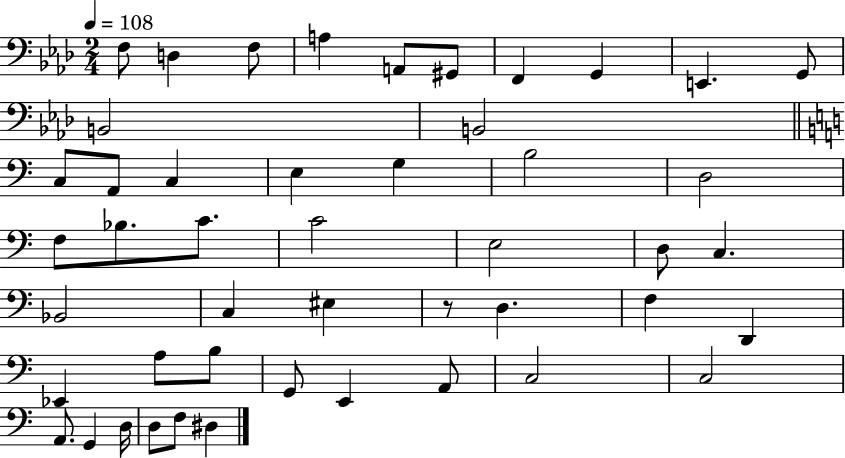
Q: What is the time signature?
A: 2/4